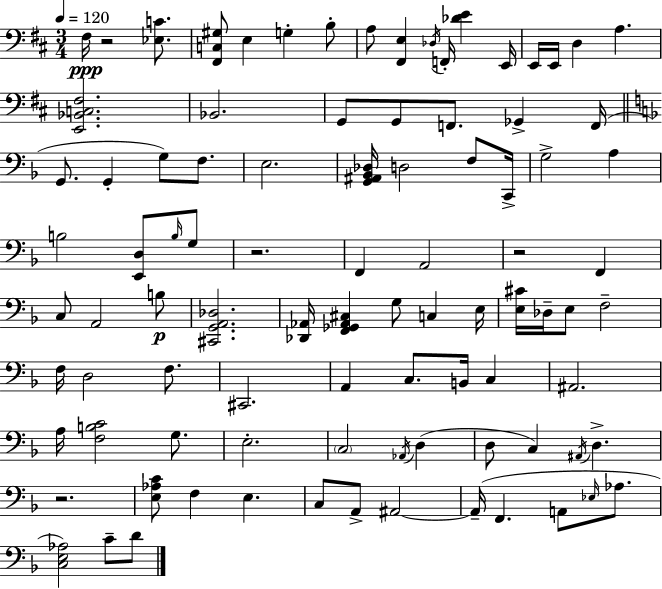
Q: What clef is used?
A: bass